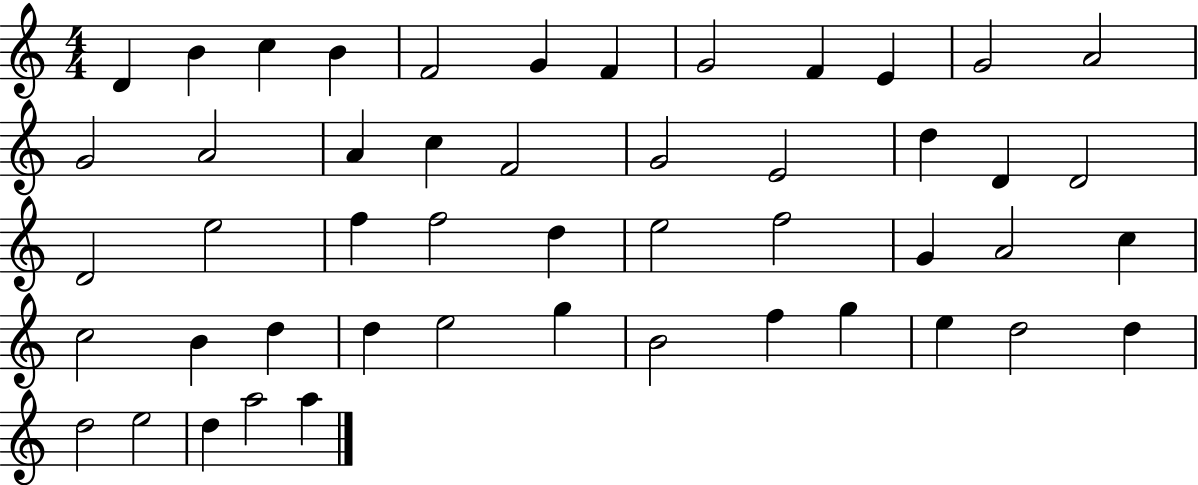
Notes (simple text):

D4/q B4/q C5/q B4/q F4/h G4/q F4/q G4/h F4/q E4/q G4/h A4/h G4/h A4/h A4/q C5/q F4/h G4/h E4/h D5/q D4/q D4/h D4/h E5/h F5/q F5/h D5/q E5/h F5/h G4/q A4/h C5/q C5/h B4/q D5/q D5/q E5/h G5/q B4/h F5/q G5/q E5/q D5/h D5/q D5/h E5/h D5/q A5/h A5/q